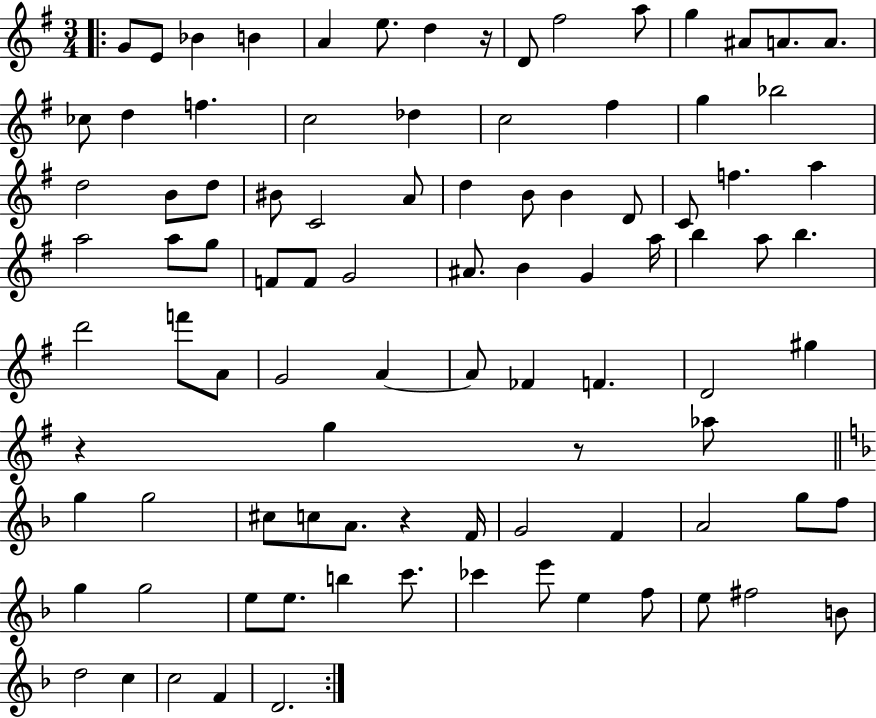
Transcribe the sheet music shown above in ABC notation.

X:1
T:
M:3/4
L:1/8
K:G
|: G E _B2 =B2 | A2 e3/2 d2 z/2 | D f4 a | g2 ^A =A3/2 =A3/2 |
_c d2 =f3 | c4 _d2 | c4 f2 | g2 _b4 |
d4 B d | ^B C4 A | d2 B B2 D | C =f3 a2 |
a4 a g | =F =F G4 | ^A3/2 B2 G2 =a/2 | b2 a b3 |
d'4 =f' A | G4 A2- | A _F2 =F3 | D4 ^g2 |
z2 g2 z _a ||
K:F
g2 g4 | ^c =c A3/2 z2 F/2 | G4 F2 | A4 g f |
g2 g4 | e e3/2 =b2 c'3/2 | _c'2 e' e2 f | e ^f4 =B |
d4 c2 | c4 F2 | D6 :|